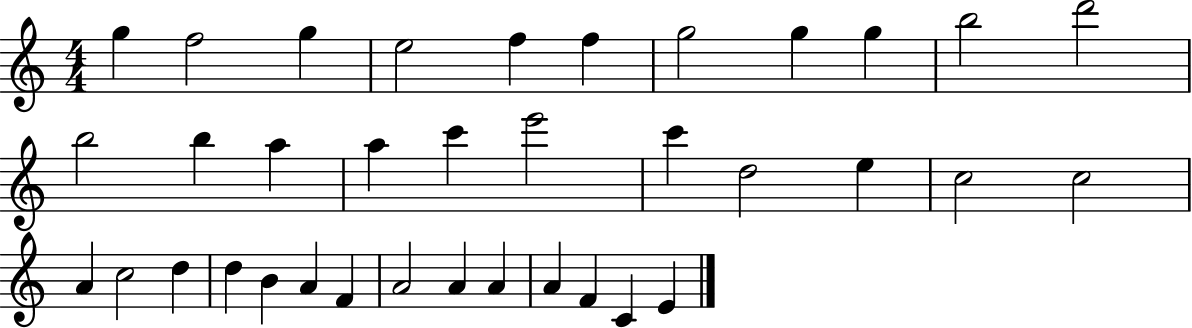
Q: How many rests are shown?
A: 0